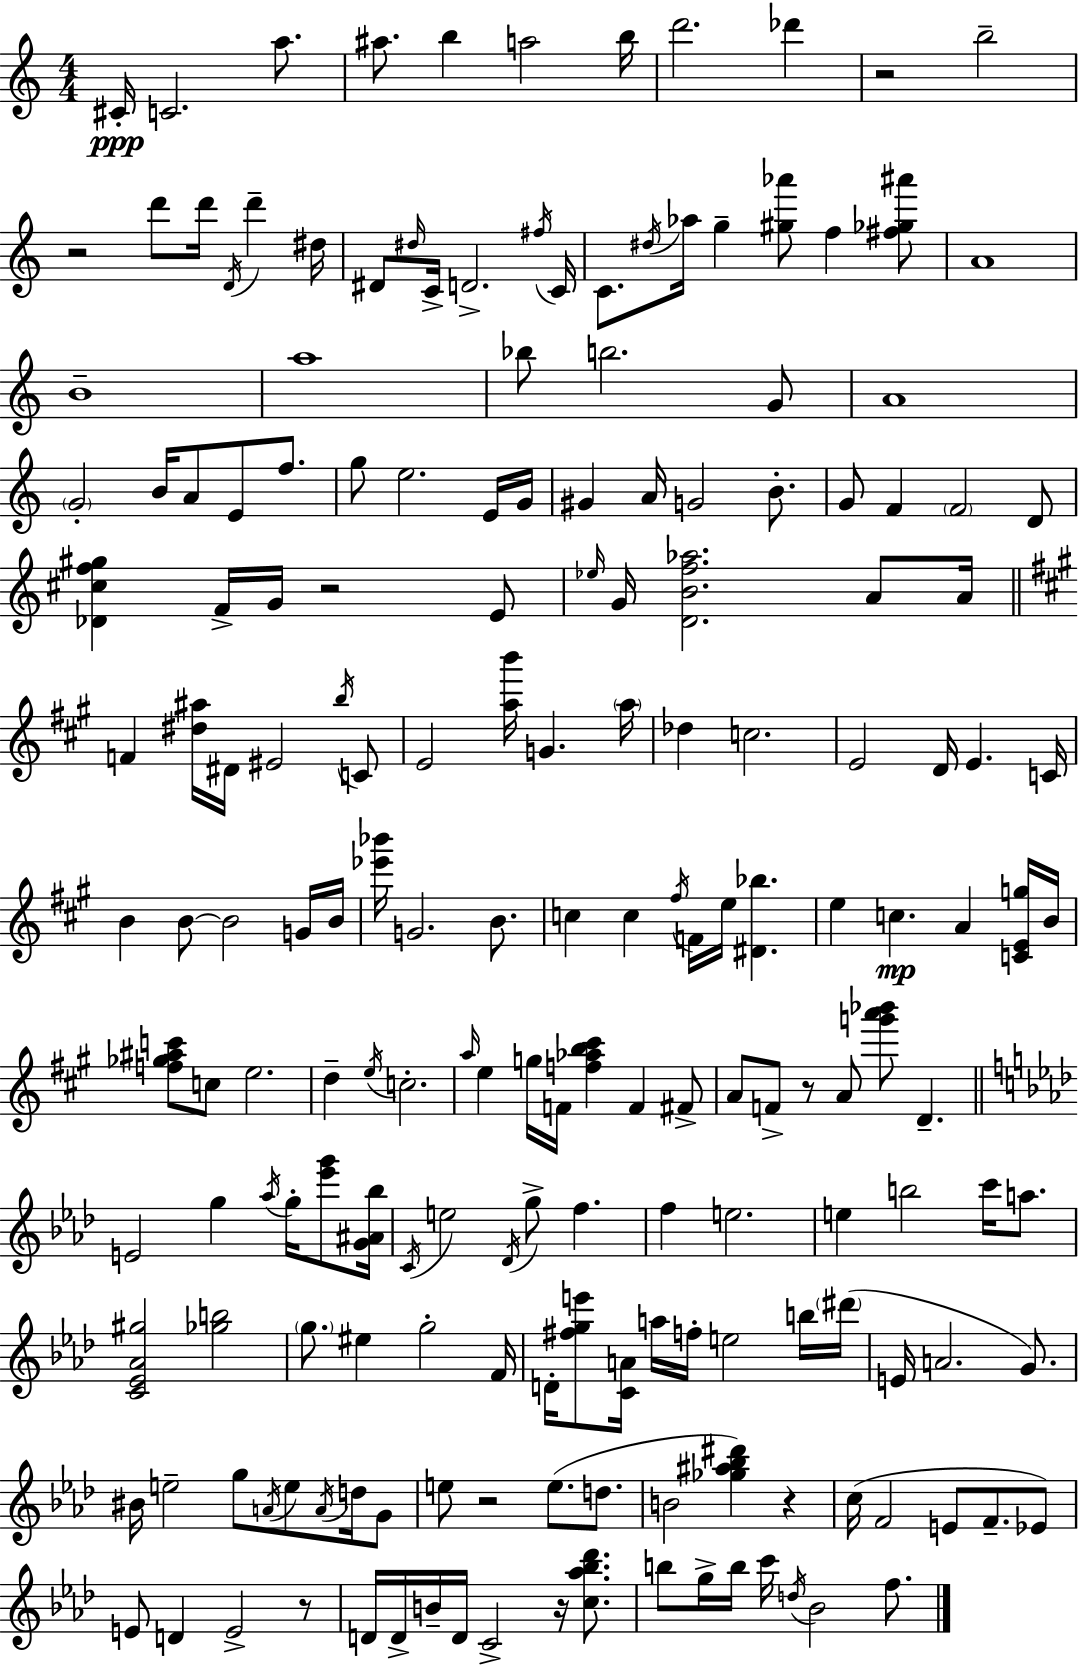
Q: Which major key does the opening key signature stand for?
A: C major